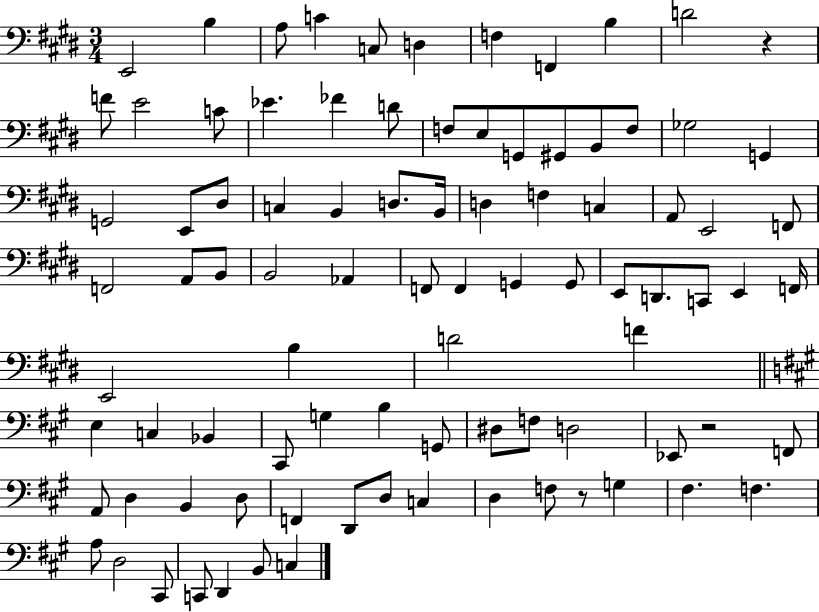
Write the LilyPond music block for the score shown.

{
  \clef bass
  \numericTimeSignature
  \time 3/4
  \key e \major
  e,2 b4 | a8 c'4 c8 d4 | f4 f,4 b4 | d'2 r4 | \break f'8 e'2 c'8 | ees'4. fes'4 d'8 | f8 e8 g,8 gis,8 b,8 f8 | ges2 g,4 | \break g,2 e,8 dis8 | c4 b,4 d8. b,16 | d4 f4 c4 | a,8 e,2 f,8 | \break f,2 a,8 b,8 | b,2 aes,4 | f,8 f,4 g,4 g,8 | e,8 d,8. c,8 e,4 f,16 | \break e,2 b4 | d'2 f'4 | \bar "||" \break \key a \major e4 c4 bes,4 | cis,8 g4 b4 g,8 | dis8 f8 d2 | ees,8 r2 f,8 | \break a,8 d4 b,4 d8 | f,4 d,8 d8 c4 | d4 f8 r8 g4 | fis4. f4. | \break a8 d2 cis,8 | c,8 d,4 b,8 c4 | \bar "|."
}